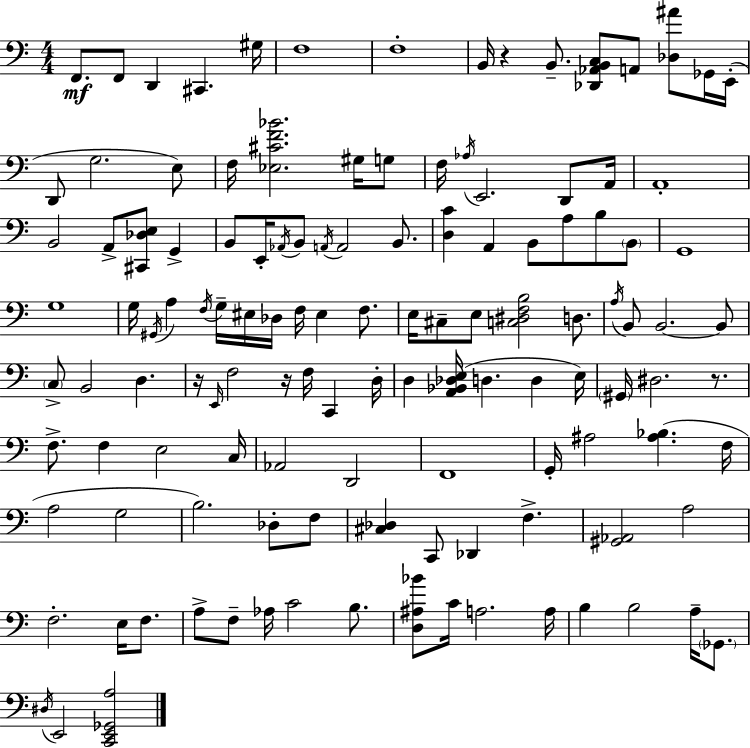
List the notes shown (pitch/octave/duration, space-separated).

F2/e. F2/e D2/q C#2/q. G#3/s F3/w F3/w B2/s R/q B2/e. [Db2,Ab2,B2,C3]/e A2/e [Db3,A#4]/e Gb2/s E2/s D2/e G3/h. E3/e F3/s [Eb3,C#4,F4,Bb4]/h. G#3/s G3/e F3/s {Ab3/s} E2/h. D2/e A2/s A2/w B2/h A2/e [C#2,Db3,E3]/e G2/q B2/e E2/s {Ab2/s} B2/e {A2/s} A2/h B2/e. [D3,C4]/q A2/q B2/e A3/e B3/e B2/e G2/w G3/w G3/s {G#2/s} A3/q {F3/s} G3/s E#3/s Db3/s F3/s E#3/q F3/e. E3/s C#3/e E3/e [C3,D#3,F3,B3]/h D3/e. {A3/s} B2/e B2/h. B2/e C3/e B2/h D3/q. R/s {E2/s} F3/h R/s F3/s C2/q D3/s D3/q [A2,Bb2,Db3,E3]/s D3/q. D3/q E3/s G#2/s D#3/h. R/e. F3/e. F3/q E3/h C3/s Ab2/h D2/h F2/w G2/s A#3/h [A#3,Bb3]/q. F3/s A3/h G3/h B3/h. Db3/e F3/e [C#3,Db3]/q C2/e Db2/q F3/q. [G#2,Ab2]/h A3/h F3/h. E3/s F3/e. A3/e F3/e Ab3/s C4/h B3/e. [D3,A#3,Bb4]/e C4/s A3/h. A3/s B3/q B3/h A3/s Gb2/e. {D#3/s} E2/h [C2,E2,Gb2,A3]/h